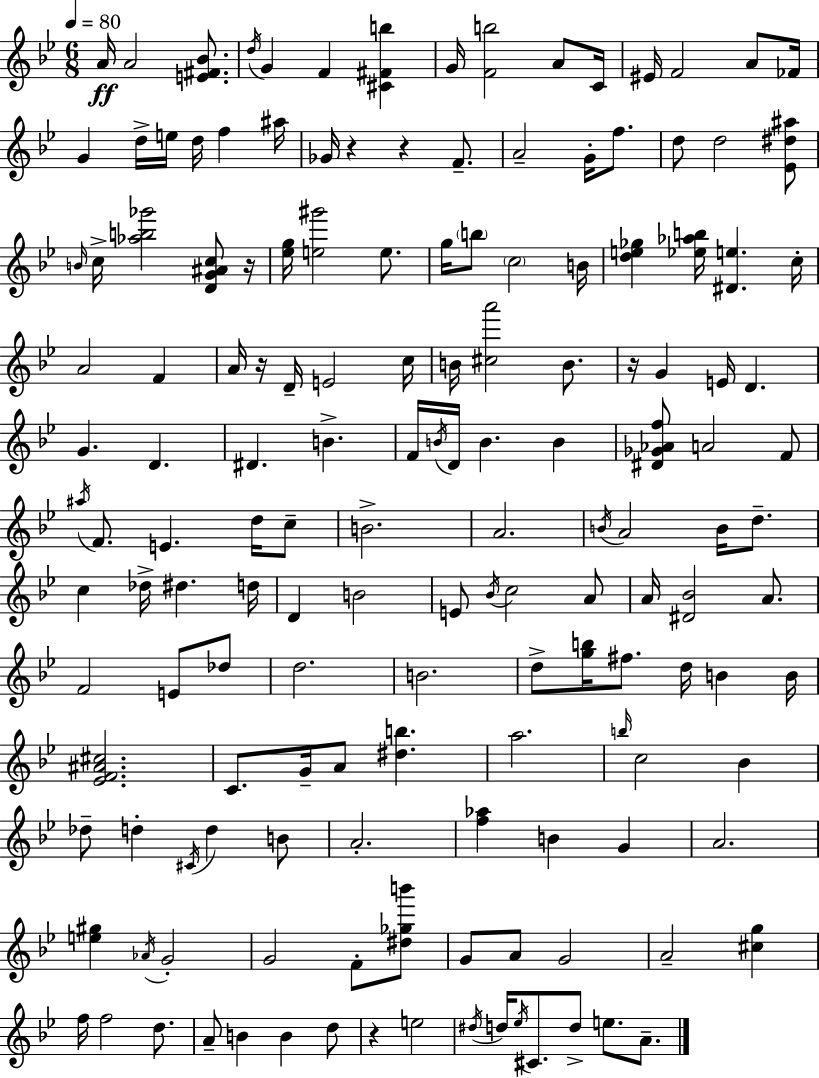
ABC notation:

X:1
T:
M:6/8
L:1/8
Q:1/4=80
K:Bb
!ff!A/2 A4 [=E^FB]3/2 | {/d/2} G2 F2 [^C^F=b]2 | G/2 [F=b]4 A C/2 | ^E/2 F4 A _F/2 |
G2 !accent!d/2 =e/2 d/2 f2 ^a/2 | _G/2 z2 z2 !tenuto!F3/2 | !tenuto!A4 .G/2 f3/2 | d d4 [E^d^a] |
{=B/2} !accent!c/2 [_a=b_g']4 [D=G^Ac] z/2 | [eg]/2 [=e^g']4 =e3/2 | g/2 =b c4 =B/2 | [d=e_g]2 [_e_a=b]/2 [^D=e]3 .c/2 |
A4 F2 | A/2 z/2 !tenuto!D/2 =E4 c/2 | =B/2 [^ca']4 =B3/2 | z/2 G2 =E/2 D3 |
G3 D3 | ^D3 !accent!=B3 | F/2 {/=B/2} D/2 =B3 =B2 | [^D_G_Af] =A4 F |
{/^a/2} F3/2 =E3 d/2 !tenuto!c | !accent!=B6 | A6 | {/=B/2} A4 =B/2 !tenuto!d3/2 |
c2 !accent!_d/2 ^d3 =d/2 | D2 =B4 | =E {/B/2} c4 A | A/2 [^DB]4 A3/2 |
F4 =E _d | d6 | =B6 | !accent!d [g=b]/2 ^f3/2 d/2 =B2 =B/2 |
[EF^A^c]6 | C3/2 !tenuto!G/2 A [^d=b]3 | a6 | {=b/2} c4 _B2 |
!tenuto!_d .=d2 {/^C/2} =d2 =B | .A6 | [f_a]2 =B2 G2 | A6 |
[=e^g]2 {/_A/2} .=G4 | G4 .F [^d_g=b'] | G A G4 | !tenuto!A4 [^cg]2 |
f/2 f4 d3/2 | !tenuto!A =B2 =B2 d | z2 =e4 | {/^d/2} =d/2 {/e/2} ^C3/2 !accent!=d =e3/2 !tenuto!A3/2 |]